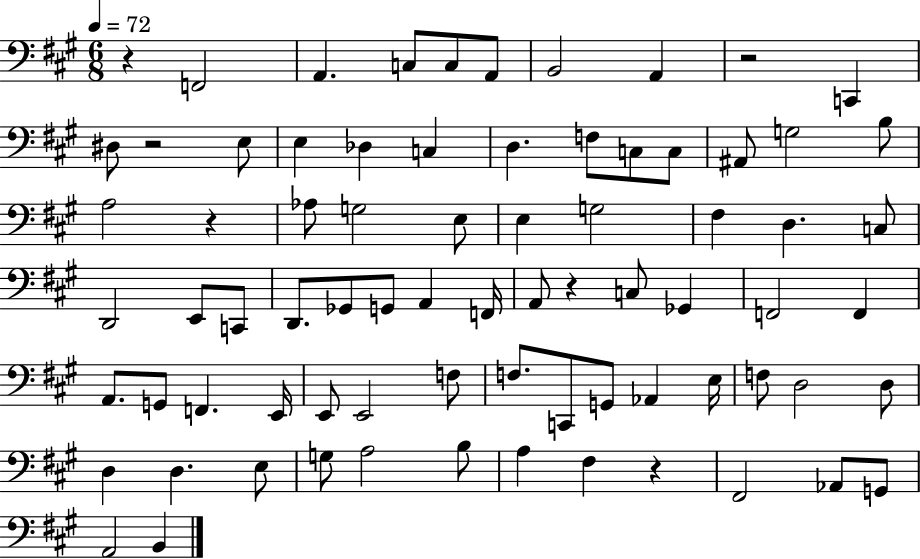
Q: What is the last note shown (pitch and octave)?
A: B2